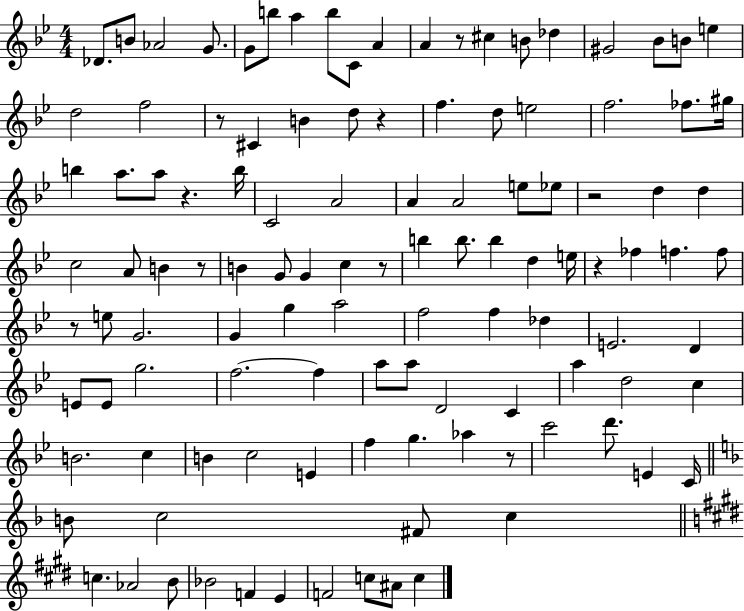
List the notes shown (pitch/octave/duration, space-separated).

Db4/e. B4/e Ab4/h G4/e. G4/e B5/e A5/q B5/e C4/e A4/q A4/q R/e C#5/q B4/e Db5/q G#4/h Bb4/e B4/e E5/q D5/h F5/h R/e C#4/q B4/q D5/e R/q F5/q. D5/e E5/h F5/h. Fb5/e. G#5/s B5/q A5/e. A5/e R/q. B5/s C4/h A4/h A4/q A4/h E5/e Eb5/e R/h D5/q D5/q C5/h A4/e B4/q R/e B4/q G4/e G4/q C5/q R/e B5/q B5/e. B5/q D5/q E5/s R/q Fb5/q F5/q. F5/e R/e E5/e G4/h. G4/q G5/q A5/h F5/h F5/q Db5/q E4/h. D4/q E4/e E4/e G5/h. F5/h. F5/q A5/e A5/e D4/h C4/q A5/q D5/h C5/q B4/h. C5/q B4/q C5/h E4/q F5/q G5/q. Ab5/q R/e C6/h D6/e. E4/q C4/s B4/e C5/h F#4/e C5/q C5/q. Ab4/h B4/e Bb4/h F4/q E4/q F4/h C5/e A#4/e C5/q